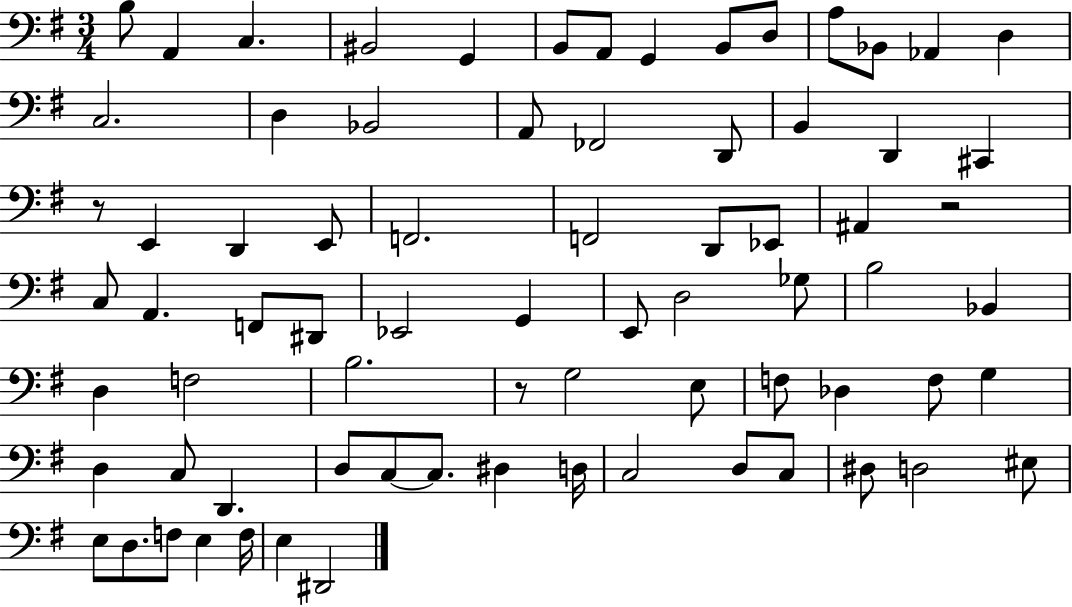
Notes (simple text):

B3/e A2/q C3/q. B#2/h G2/q B2/e A2/e G2/q B2/e D3/e A3/e Bb2/e Ab2/q D3/q C3/h. D3/q Bb2/h A2/e Fb2/h D2/e B2/q D2/q C#2/q R/e E2/q D2/q E2/e F2/h. F2/h D2/e Eb2/e A#2/q R/h C3/e A2/q. F2/e D#2/e Eb2/h G2/q E2/e D3/h Gb3/e B3/h Bb2/q D3/q F3/h B3/h. R/e G3/h E3/e F3/e Db3/q F3/e G3/q D3/q C3/e D2/q. D3/e C3/e C3/e. D#3/q D3/s C3/h D3/e C3/e D#3/e D3/h E#3/e E3/e D3/e. F3/e E3/q F3/s E3/q D#2/h